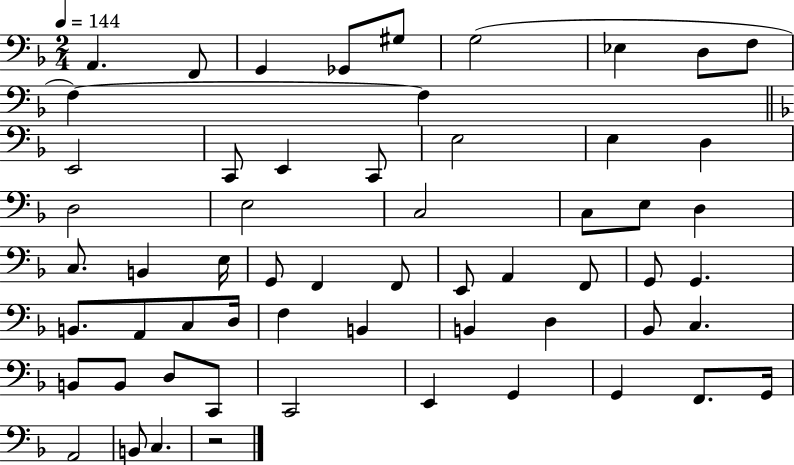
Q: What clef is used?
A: bass